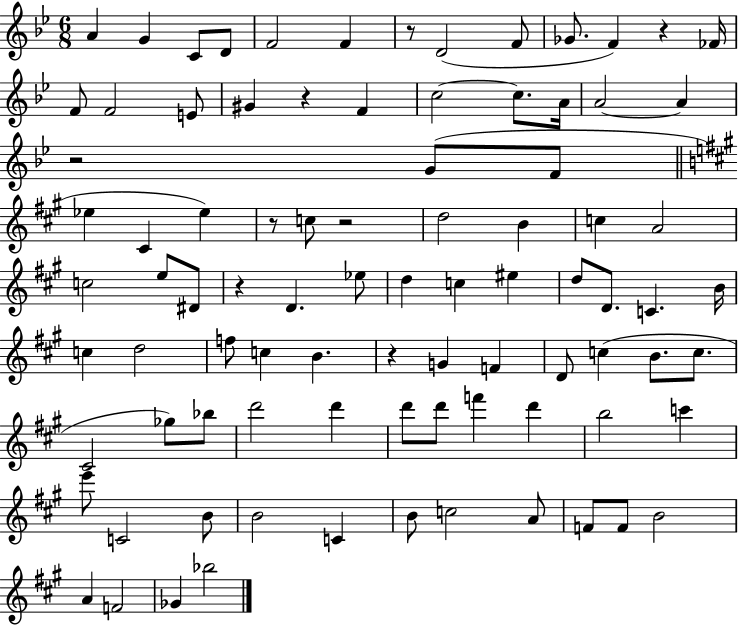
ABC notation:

X:1
T:
M:6/8
L:1/8
K:Bb
A2 G2 C D | F4 F2 | z (D4 F | _G3/2 F2) z2 _F/2 |
F F4 =E | ^G2 z2 F2 | c4- c3/2 A/2 | A4- A2 |
z4 (G F ||
K:A
_e2 C2 _e2) | z =c z4 | d4 B2 | =c2 A4 |
=c4 e ^D | z2 D3 _e | d2 =c2 ^e2 | d D3/2 =C3 B/2 |
=c2 d4 | =f =c2 B3 | z2 =G2 =F2 | D (=c2 B3/2 =c3/2 |
C4 _g) _b | d'4 d'2 | d' d' =f'2 d'2 | b4 =c'2 |
e' =C4 B | B4 =C2 | B =c4 A | =F =F B4 |
A2 =F4 | _G2 _b4 |]